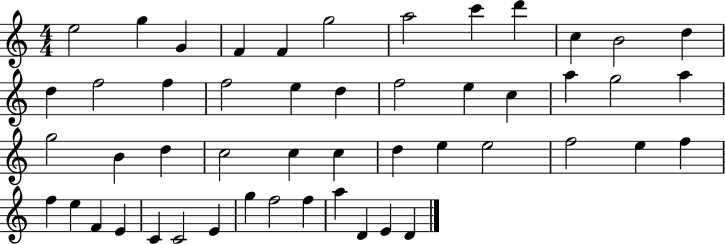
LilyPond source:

{
  \clef treble
  \numericTimeSignature
  \time 4/4
  \key c \major
  e''2 g''4 g'4 | f'4 f'4 g''2 | a''2 c'''4 d'''4 | c''4 b'2 d''4 | \break d''4 f''2 f''4 | f''2 e''4 d''4 | f''2 e''4 c''4 | a''4 g''2 a''4 | \break g''2 b'4 d''4 | c''2 c''4 c''4 | d''4 e''4 e''2 | f''2 e''4 f''4 | \break f''4 e''4 f'4 e'4 | c'4 c'2 e'4 | g''4 f''2 f''4 | a''4 d'4 e'4 d'4 | \break \bar "|."
}